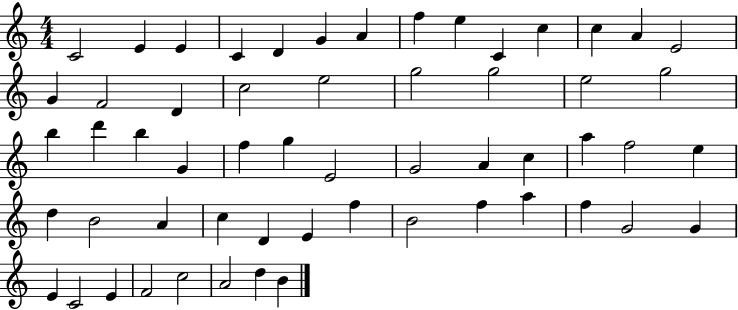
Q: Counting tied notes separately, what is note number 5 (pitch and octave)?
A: D4